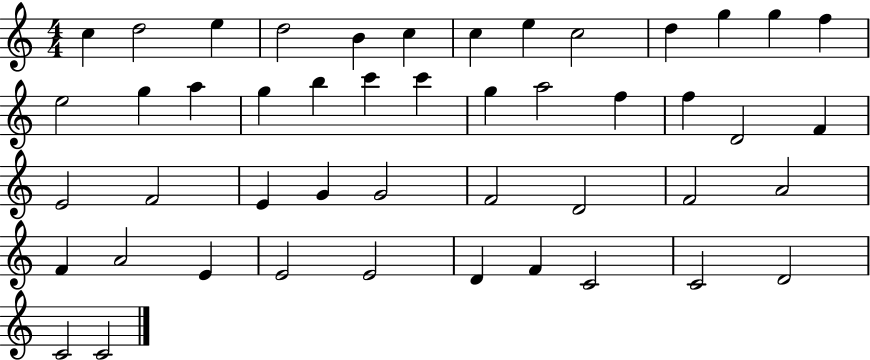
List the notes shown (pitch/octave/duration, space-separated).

C5/q D5/h E5/q D5/h B4/q C5/q C5/q E5/q C5/h D5/q G5/q G5/q F5/q E5/h G5/q A5/q G5/q B5/q C6/q C6/q G5/q A5/h F5/q F5/q D4/h F4/q E4/h F4/h E4/q G4/q G4/h F4/h D4/h F4/h A4/h F4/q A4/h E4/q E4/h E4/h D4/q F4/q C4/h C4/h D4/h C4/h C4/h